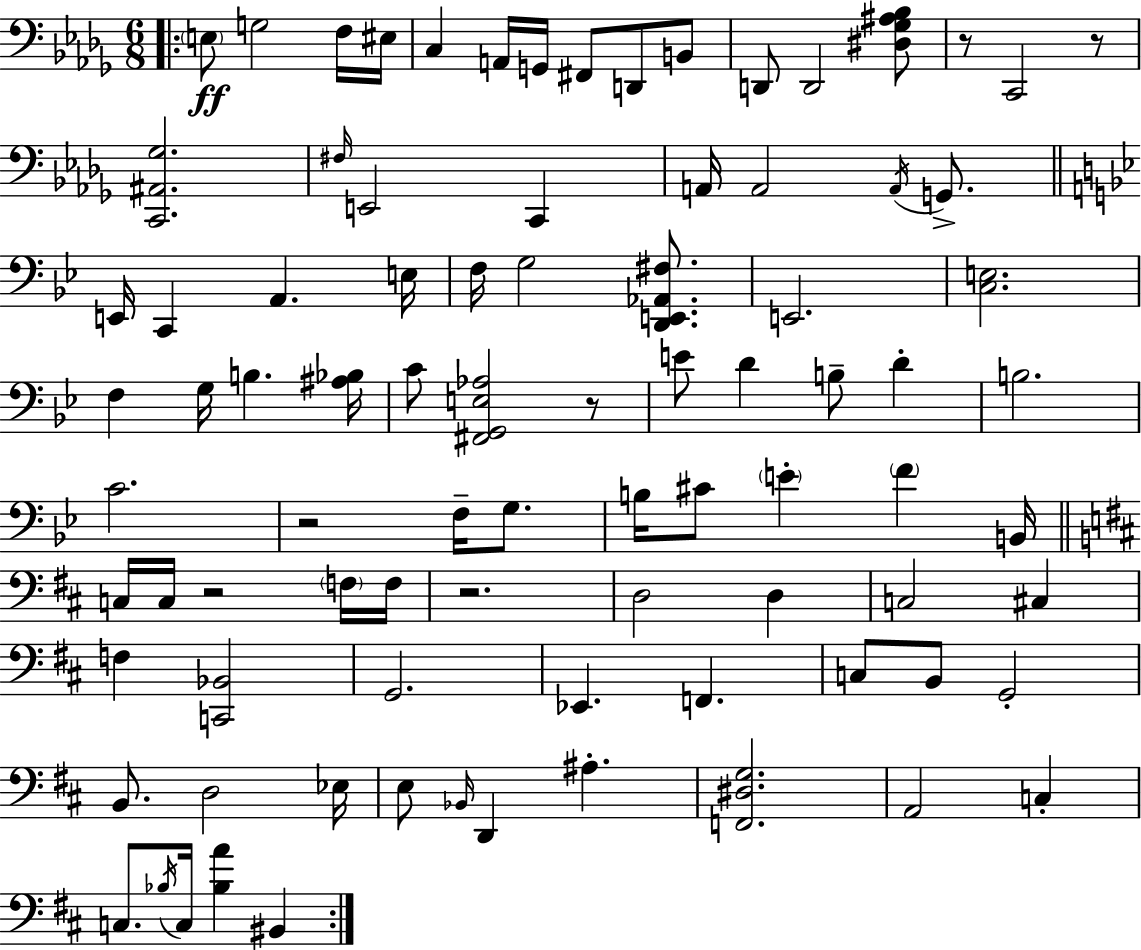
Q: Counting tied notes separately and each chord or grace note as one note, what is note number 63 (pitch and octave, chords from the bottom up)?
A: F2